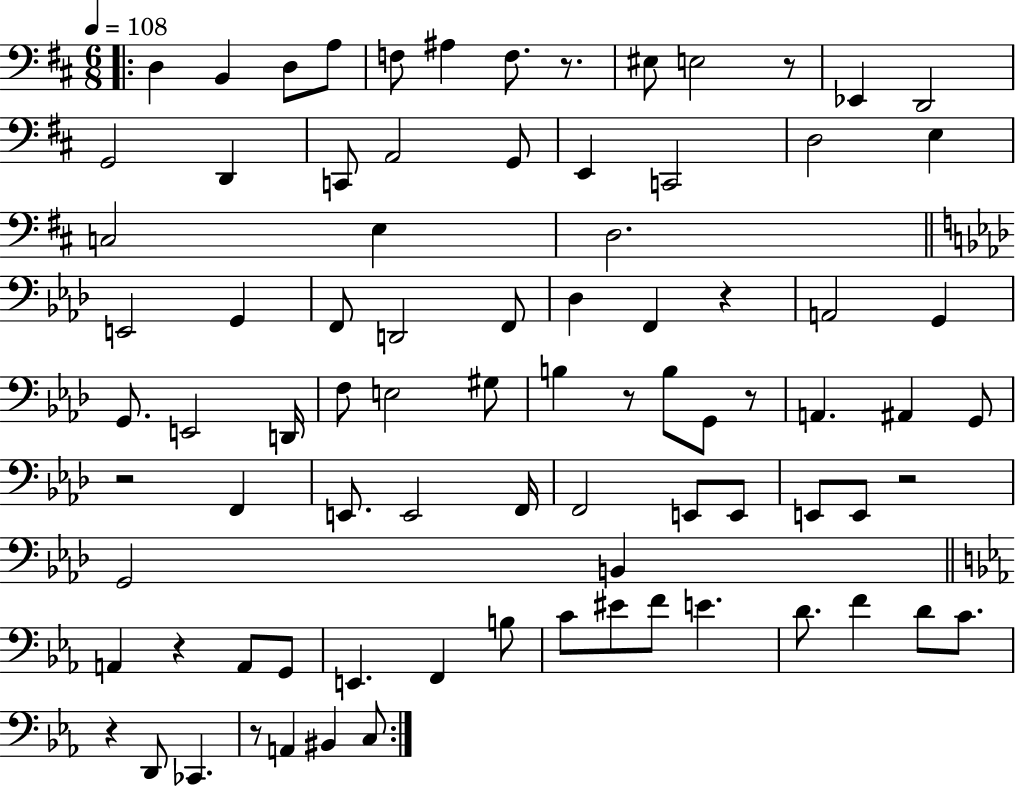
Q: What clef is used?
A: bass